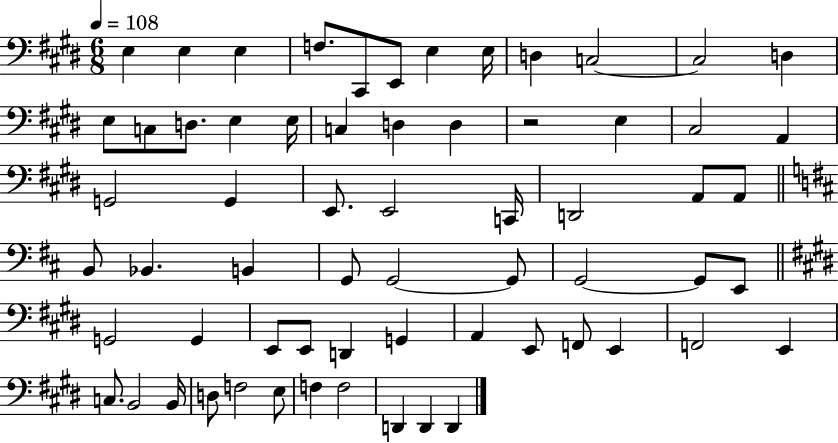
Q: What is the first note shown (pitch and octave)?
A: E3